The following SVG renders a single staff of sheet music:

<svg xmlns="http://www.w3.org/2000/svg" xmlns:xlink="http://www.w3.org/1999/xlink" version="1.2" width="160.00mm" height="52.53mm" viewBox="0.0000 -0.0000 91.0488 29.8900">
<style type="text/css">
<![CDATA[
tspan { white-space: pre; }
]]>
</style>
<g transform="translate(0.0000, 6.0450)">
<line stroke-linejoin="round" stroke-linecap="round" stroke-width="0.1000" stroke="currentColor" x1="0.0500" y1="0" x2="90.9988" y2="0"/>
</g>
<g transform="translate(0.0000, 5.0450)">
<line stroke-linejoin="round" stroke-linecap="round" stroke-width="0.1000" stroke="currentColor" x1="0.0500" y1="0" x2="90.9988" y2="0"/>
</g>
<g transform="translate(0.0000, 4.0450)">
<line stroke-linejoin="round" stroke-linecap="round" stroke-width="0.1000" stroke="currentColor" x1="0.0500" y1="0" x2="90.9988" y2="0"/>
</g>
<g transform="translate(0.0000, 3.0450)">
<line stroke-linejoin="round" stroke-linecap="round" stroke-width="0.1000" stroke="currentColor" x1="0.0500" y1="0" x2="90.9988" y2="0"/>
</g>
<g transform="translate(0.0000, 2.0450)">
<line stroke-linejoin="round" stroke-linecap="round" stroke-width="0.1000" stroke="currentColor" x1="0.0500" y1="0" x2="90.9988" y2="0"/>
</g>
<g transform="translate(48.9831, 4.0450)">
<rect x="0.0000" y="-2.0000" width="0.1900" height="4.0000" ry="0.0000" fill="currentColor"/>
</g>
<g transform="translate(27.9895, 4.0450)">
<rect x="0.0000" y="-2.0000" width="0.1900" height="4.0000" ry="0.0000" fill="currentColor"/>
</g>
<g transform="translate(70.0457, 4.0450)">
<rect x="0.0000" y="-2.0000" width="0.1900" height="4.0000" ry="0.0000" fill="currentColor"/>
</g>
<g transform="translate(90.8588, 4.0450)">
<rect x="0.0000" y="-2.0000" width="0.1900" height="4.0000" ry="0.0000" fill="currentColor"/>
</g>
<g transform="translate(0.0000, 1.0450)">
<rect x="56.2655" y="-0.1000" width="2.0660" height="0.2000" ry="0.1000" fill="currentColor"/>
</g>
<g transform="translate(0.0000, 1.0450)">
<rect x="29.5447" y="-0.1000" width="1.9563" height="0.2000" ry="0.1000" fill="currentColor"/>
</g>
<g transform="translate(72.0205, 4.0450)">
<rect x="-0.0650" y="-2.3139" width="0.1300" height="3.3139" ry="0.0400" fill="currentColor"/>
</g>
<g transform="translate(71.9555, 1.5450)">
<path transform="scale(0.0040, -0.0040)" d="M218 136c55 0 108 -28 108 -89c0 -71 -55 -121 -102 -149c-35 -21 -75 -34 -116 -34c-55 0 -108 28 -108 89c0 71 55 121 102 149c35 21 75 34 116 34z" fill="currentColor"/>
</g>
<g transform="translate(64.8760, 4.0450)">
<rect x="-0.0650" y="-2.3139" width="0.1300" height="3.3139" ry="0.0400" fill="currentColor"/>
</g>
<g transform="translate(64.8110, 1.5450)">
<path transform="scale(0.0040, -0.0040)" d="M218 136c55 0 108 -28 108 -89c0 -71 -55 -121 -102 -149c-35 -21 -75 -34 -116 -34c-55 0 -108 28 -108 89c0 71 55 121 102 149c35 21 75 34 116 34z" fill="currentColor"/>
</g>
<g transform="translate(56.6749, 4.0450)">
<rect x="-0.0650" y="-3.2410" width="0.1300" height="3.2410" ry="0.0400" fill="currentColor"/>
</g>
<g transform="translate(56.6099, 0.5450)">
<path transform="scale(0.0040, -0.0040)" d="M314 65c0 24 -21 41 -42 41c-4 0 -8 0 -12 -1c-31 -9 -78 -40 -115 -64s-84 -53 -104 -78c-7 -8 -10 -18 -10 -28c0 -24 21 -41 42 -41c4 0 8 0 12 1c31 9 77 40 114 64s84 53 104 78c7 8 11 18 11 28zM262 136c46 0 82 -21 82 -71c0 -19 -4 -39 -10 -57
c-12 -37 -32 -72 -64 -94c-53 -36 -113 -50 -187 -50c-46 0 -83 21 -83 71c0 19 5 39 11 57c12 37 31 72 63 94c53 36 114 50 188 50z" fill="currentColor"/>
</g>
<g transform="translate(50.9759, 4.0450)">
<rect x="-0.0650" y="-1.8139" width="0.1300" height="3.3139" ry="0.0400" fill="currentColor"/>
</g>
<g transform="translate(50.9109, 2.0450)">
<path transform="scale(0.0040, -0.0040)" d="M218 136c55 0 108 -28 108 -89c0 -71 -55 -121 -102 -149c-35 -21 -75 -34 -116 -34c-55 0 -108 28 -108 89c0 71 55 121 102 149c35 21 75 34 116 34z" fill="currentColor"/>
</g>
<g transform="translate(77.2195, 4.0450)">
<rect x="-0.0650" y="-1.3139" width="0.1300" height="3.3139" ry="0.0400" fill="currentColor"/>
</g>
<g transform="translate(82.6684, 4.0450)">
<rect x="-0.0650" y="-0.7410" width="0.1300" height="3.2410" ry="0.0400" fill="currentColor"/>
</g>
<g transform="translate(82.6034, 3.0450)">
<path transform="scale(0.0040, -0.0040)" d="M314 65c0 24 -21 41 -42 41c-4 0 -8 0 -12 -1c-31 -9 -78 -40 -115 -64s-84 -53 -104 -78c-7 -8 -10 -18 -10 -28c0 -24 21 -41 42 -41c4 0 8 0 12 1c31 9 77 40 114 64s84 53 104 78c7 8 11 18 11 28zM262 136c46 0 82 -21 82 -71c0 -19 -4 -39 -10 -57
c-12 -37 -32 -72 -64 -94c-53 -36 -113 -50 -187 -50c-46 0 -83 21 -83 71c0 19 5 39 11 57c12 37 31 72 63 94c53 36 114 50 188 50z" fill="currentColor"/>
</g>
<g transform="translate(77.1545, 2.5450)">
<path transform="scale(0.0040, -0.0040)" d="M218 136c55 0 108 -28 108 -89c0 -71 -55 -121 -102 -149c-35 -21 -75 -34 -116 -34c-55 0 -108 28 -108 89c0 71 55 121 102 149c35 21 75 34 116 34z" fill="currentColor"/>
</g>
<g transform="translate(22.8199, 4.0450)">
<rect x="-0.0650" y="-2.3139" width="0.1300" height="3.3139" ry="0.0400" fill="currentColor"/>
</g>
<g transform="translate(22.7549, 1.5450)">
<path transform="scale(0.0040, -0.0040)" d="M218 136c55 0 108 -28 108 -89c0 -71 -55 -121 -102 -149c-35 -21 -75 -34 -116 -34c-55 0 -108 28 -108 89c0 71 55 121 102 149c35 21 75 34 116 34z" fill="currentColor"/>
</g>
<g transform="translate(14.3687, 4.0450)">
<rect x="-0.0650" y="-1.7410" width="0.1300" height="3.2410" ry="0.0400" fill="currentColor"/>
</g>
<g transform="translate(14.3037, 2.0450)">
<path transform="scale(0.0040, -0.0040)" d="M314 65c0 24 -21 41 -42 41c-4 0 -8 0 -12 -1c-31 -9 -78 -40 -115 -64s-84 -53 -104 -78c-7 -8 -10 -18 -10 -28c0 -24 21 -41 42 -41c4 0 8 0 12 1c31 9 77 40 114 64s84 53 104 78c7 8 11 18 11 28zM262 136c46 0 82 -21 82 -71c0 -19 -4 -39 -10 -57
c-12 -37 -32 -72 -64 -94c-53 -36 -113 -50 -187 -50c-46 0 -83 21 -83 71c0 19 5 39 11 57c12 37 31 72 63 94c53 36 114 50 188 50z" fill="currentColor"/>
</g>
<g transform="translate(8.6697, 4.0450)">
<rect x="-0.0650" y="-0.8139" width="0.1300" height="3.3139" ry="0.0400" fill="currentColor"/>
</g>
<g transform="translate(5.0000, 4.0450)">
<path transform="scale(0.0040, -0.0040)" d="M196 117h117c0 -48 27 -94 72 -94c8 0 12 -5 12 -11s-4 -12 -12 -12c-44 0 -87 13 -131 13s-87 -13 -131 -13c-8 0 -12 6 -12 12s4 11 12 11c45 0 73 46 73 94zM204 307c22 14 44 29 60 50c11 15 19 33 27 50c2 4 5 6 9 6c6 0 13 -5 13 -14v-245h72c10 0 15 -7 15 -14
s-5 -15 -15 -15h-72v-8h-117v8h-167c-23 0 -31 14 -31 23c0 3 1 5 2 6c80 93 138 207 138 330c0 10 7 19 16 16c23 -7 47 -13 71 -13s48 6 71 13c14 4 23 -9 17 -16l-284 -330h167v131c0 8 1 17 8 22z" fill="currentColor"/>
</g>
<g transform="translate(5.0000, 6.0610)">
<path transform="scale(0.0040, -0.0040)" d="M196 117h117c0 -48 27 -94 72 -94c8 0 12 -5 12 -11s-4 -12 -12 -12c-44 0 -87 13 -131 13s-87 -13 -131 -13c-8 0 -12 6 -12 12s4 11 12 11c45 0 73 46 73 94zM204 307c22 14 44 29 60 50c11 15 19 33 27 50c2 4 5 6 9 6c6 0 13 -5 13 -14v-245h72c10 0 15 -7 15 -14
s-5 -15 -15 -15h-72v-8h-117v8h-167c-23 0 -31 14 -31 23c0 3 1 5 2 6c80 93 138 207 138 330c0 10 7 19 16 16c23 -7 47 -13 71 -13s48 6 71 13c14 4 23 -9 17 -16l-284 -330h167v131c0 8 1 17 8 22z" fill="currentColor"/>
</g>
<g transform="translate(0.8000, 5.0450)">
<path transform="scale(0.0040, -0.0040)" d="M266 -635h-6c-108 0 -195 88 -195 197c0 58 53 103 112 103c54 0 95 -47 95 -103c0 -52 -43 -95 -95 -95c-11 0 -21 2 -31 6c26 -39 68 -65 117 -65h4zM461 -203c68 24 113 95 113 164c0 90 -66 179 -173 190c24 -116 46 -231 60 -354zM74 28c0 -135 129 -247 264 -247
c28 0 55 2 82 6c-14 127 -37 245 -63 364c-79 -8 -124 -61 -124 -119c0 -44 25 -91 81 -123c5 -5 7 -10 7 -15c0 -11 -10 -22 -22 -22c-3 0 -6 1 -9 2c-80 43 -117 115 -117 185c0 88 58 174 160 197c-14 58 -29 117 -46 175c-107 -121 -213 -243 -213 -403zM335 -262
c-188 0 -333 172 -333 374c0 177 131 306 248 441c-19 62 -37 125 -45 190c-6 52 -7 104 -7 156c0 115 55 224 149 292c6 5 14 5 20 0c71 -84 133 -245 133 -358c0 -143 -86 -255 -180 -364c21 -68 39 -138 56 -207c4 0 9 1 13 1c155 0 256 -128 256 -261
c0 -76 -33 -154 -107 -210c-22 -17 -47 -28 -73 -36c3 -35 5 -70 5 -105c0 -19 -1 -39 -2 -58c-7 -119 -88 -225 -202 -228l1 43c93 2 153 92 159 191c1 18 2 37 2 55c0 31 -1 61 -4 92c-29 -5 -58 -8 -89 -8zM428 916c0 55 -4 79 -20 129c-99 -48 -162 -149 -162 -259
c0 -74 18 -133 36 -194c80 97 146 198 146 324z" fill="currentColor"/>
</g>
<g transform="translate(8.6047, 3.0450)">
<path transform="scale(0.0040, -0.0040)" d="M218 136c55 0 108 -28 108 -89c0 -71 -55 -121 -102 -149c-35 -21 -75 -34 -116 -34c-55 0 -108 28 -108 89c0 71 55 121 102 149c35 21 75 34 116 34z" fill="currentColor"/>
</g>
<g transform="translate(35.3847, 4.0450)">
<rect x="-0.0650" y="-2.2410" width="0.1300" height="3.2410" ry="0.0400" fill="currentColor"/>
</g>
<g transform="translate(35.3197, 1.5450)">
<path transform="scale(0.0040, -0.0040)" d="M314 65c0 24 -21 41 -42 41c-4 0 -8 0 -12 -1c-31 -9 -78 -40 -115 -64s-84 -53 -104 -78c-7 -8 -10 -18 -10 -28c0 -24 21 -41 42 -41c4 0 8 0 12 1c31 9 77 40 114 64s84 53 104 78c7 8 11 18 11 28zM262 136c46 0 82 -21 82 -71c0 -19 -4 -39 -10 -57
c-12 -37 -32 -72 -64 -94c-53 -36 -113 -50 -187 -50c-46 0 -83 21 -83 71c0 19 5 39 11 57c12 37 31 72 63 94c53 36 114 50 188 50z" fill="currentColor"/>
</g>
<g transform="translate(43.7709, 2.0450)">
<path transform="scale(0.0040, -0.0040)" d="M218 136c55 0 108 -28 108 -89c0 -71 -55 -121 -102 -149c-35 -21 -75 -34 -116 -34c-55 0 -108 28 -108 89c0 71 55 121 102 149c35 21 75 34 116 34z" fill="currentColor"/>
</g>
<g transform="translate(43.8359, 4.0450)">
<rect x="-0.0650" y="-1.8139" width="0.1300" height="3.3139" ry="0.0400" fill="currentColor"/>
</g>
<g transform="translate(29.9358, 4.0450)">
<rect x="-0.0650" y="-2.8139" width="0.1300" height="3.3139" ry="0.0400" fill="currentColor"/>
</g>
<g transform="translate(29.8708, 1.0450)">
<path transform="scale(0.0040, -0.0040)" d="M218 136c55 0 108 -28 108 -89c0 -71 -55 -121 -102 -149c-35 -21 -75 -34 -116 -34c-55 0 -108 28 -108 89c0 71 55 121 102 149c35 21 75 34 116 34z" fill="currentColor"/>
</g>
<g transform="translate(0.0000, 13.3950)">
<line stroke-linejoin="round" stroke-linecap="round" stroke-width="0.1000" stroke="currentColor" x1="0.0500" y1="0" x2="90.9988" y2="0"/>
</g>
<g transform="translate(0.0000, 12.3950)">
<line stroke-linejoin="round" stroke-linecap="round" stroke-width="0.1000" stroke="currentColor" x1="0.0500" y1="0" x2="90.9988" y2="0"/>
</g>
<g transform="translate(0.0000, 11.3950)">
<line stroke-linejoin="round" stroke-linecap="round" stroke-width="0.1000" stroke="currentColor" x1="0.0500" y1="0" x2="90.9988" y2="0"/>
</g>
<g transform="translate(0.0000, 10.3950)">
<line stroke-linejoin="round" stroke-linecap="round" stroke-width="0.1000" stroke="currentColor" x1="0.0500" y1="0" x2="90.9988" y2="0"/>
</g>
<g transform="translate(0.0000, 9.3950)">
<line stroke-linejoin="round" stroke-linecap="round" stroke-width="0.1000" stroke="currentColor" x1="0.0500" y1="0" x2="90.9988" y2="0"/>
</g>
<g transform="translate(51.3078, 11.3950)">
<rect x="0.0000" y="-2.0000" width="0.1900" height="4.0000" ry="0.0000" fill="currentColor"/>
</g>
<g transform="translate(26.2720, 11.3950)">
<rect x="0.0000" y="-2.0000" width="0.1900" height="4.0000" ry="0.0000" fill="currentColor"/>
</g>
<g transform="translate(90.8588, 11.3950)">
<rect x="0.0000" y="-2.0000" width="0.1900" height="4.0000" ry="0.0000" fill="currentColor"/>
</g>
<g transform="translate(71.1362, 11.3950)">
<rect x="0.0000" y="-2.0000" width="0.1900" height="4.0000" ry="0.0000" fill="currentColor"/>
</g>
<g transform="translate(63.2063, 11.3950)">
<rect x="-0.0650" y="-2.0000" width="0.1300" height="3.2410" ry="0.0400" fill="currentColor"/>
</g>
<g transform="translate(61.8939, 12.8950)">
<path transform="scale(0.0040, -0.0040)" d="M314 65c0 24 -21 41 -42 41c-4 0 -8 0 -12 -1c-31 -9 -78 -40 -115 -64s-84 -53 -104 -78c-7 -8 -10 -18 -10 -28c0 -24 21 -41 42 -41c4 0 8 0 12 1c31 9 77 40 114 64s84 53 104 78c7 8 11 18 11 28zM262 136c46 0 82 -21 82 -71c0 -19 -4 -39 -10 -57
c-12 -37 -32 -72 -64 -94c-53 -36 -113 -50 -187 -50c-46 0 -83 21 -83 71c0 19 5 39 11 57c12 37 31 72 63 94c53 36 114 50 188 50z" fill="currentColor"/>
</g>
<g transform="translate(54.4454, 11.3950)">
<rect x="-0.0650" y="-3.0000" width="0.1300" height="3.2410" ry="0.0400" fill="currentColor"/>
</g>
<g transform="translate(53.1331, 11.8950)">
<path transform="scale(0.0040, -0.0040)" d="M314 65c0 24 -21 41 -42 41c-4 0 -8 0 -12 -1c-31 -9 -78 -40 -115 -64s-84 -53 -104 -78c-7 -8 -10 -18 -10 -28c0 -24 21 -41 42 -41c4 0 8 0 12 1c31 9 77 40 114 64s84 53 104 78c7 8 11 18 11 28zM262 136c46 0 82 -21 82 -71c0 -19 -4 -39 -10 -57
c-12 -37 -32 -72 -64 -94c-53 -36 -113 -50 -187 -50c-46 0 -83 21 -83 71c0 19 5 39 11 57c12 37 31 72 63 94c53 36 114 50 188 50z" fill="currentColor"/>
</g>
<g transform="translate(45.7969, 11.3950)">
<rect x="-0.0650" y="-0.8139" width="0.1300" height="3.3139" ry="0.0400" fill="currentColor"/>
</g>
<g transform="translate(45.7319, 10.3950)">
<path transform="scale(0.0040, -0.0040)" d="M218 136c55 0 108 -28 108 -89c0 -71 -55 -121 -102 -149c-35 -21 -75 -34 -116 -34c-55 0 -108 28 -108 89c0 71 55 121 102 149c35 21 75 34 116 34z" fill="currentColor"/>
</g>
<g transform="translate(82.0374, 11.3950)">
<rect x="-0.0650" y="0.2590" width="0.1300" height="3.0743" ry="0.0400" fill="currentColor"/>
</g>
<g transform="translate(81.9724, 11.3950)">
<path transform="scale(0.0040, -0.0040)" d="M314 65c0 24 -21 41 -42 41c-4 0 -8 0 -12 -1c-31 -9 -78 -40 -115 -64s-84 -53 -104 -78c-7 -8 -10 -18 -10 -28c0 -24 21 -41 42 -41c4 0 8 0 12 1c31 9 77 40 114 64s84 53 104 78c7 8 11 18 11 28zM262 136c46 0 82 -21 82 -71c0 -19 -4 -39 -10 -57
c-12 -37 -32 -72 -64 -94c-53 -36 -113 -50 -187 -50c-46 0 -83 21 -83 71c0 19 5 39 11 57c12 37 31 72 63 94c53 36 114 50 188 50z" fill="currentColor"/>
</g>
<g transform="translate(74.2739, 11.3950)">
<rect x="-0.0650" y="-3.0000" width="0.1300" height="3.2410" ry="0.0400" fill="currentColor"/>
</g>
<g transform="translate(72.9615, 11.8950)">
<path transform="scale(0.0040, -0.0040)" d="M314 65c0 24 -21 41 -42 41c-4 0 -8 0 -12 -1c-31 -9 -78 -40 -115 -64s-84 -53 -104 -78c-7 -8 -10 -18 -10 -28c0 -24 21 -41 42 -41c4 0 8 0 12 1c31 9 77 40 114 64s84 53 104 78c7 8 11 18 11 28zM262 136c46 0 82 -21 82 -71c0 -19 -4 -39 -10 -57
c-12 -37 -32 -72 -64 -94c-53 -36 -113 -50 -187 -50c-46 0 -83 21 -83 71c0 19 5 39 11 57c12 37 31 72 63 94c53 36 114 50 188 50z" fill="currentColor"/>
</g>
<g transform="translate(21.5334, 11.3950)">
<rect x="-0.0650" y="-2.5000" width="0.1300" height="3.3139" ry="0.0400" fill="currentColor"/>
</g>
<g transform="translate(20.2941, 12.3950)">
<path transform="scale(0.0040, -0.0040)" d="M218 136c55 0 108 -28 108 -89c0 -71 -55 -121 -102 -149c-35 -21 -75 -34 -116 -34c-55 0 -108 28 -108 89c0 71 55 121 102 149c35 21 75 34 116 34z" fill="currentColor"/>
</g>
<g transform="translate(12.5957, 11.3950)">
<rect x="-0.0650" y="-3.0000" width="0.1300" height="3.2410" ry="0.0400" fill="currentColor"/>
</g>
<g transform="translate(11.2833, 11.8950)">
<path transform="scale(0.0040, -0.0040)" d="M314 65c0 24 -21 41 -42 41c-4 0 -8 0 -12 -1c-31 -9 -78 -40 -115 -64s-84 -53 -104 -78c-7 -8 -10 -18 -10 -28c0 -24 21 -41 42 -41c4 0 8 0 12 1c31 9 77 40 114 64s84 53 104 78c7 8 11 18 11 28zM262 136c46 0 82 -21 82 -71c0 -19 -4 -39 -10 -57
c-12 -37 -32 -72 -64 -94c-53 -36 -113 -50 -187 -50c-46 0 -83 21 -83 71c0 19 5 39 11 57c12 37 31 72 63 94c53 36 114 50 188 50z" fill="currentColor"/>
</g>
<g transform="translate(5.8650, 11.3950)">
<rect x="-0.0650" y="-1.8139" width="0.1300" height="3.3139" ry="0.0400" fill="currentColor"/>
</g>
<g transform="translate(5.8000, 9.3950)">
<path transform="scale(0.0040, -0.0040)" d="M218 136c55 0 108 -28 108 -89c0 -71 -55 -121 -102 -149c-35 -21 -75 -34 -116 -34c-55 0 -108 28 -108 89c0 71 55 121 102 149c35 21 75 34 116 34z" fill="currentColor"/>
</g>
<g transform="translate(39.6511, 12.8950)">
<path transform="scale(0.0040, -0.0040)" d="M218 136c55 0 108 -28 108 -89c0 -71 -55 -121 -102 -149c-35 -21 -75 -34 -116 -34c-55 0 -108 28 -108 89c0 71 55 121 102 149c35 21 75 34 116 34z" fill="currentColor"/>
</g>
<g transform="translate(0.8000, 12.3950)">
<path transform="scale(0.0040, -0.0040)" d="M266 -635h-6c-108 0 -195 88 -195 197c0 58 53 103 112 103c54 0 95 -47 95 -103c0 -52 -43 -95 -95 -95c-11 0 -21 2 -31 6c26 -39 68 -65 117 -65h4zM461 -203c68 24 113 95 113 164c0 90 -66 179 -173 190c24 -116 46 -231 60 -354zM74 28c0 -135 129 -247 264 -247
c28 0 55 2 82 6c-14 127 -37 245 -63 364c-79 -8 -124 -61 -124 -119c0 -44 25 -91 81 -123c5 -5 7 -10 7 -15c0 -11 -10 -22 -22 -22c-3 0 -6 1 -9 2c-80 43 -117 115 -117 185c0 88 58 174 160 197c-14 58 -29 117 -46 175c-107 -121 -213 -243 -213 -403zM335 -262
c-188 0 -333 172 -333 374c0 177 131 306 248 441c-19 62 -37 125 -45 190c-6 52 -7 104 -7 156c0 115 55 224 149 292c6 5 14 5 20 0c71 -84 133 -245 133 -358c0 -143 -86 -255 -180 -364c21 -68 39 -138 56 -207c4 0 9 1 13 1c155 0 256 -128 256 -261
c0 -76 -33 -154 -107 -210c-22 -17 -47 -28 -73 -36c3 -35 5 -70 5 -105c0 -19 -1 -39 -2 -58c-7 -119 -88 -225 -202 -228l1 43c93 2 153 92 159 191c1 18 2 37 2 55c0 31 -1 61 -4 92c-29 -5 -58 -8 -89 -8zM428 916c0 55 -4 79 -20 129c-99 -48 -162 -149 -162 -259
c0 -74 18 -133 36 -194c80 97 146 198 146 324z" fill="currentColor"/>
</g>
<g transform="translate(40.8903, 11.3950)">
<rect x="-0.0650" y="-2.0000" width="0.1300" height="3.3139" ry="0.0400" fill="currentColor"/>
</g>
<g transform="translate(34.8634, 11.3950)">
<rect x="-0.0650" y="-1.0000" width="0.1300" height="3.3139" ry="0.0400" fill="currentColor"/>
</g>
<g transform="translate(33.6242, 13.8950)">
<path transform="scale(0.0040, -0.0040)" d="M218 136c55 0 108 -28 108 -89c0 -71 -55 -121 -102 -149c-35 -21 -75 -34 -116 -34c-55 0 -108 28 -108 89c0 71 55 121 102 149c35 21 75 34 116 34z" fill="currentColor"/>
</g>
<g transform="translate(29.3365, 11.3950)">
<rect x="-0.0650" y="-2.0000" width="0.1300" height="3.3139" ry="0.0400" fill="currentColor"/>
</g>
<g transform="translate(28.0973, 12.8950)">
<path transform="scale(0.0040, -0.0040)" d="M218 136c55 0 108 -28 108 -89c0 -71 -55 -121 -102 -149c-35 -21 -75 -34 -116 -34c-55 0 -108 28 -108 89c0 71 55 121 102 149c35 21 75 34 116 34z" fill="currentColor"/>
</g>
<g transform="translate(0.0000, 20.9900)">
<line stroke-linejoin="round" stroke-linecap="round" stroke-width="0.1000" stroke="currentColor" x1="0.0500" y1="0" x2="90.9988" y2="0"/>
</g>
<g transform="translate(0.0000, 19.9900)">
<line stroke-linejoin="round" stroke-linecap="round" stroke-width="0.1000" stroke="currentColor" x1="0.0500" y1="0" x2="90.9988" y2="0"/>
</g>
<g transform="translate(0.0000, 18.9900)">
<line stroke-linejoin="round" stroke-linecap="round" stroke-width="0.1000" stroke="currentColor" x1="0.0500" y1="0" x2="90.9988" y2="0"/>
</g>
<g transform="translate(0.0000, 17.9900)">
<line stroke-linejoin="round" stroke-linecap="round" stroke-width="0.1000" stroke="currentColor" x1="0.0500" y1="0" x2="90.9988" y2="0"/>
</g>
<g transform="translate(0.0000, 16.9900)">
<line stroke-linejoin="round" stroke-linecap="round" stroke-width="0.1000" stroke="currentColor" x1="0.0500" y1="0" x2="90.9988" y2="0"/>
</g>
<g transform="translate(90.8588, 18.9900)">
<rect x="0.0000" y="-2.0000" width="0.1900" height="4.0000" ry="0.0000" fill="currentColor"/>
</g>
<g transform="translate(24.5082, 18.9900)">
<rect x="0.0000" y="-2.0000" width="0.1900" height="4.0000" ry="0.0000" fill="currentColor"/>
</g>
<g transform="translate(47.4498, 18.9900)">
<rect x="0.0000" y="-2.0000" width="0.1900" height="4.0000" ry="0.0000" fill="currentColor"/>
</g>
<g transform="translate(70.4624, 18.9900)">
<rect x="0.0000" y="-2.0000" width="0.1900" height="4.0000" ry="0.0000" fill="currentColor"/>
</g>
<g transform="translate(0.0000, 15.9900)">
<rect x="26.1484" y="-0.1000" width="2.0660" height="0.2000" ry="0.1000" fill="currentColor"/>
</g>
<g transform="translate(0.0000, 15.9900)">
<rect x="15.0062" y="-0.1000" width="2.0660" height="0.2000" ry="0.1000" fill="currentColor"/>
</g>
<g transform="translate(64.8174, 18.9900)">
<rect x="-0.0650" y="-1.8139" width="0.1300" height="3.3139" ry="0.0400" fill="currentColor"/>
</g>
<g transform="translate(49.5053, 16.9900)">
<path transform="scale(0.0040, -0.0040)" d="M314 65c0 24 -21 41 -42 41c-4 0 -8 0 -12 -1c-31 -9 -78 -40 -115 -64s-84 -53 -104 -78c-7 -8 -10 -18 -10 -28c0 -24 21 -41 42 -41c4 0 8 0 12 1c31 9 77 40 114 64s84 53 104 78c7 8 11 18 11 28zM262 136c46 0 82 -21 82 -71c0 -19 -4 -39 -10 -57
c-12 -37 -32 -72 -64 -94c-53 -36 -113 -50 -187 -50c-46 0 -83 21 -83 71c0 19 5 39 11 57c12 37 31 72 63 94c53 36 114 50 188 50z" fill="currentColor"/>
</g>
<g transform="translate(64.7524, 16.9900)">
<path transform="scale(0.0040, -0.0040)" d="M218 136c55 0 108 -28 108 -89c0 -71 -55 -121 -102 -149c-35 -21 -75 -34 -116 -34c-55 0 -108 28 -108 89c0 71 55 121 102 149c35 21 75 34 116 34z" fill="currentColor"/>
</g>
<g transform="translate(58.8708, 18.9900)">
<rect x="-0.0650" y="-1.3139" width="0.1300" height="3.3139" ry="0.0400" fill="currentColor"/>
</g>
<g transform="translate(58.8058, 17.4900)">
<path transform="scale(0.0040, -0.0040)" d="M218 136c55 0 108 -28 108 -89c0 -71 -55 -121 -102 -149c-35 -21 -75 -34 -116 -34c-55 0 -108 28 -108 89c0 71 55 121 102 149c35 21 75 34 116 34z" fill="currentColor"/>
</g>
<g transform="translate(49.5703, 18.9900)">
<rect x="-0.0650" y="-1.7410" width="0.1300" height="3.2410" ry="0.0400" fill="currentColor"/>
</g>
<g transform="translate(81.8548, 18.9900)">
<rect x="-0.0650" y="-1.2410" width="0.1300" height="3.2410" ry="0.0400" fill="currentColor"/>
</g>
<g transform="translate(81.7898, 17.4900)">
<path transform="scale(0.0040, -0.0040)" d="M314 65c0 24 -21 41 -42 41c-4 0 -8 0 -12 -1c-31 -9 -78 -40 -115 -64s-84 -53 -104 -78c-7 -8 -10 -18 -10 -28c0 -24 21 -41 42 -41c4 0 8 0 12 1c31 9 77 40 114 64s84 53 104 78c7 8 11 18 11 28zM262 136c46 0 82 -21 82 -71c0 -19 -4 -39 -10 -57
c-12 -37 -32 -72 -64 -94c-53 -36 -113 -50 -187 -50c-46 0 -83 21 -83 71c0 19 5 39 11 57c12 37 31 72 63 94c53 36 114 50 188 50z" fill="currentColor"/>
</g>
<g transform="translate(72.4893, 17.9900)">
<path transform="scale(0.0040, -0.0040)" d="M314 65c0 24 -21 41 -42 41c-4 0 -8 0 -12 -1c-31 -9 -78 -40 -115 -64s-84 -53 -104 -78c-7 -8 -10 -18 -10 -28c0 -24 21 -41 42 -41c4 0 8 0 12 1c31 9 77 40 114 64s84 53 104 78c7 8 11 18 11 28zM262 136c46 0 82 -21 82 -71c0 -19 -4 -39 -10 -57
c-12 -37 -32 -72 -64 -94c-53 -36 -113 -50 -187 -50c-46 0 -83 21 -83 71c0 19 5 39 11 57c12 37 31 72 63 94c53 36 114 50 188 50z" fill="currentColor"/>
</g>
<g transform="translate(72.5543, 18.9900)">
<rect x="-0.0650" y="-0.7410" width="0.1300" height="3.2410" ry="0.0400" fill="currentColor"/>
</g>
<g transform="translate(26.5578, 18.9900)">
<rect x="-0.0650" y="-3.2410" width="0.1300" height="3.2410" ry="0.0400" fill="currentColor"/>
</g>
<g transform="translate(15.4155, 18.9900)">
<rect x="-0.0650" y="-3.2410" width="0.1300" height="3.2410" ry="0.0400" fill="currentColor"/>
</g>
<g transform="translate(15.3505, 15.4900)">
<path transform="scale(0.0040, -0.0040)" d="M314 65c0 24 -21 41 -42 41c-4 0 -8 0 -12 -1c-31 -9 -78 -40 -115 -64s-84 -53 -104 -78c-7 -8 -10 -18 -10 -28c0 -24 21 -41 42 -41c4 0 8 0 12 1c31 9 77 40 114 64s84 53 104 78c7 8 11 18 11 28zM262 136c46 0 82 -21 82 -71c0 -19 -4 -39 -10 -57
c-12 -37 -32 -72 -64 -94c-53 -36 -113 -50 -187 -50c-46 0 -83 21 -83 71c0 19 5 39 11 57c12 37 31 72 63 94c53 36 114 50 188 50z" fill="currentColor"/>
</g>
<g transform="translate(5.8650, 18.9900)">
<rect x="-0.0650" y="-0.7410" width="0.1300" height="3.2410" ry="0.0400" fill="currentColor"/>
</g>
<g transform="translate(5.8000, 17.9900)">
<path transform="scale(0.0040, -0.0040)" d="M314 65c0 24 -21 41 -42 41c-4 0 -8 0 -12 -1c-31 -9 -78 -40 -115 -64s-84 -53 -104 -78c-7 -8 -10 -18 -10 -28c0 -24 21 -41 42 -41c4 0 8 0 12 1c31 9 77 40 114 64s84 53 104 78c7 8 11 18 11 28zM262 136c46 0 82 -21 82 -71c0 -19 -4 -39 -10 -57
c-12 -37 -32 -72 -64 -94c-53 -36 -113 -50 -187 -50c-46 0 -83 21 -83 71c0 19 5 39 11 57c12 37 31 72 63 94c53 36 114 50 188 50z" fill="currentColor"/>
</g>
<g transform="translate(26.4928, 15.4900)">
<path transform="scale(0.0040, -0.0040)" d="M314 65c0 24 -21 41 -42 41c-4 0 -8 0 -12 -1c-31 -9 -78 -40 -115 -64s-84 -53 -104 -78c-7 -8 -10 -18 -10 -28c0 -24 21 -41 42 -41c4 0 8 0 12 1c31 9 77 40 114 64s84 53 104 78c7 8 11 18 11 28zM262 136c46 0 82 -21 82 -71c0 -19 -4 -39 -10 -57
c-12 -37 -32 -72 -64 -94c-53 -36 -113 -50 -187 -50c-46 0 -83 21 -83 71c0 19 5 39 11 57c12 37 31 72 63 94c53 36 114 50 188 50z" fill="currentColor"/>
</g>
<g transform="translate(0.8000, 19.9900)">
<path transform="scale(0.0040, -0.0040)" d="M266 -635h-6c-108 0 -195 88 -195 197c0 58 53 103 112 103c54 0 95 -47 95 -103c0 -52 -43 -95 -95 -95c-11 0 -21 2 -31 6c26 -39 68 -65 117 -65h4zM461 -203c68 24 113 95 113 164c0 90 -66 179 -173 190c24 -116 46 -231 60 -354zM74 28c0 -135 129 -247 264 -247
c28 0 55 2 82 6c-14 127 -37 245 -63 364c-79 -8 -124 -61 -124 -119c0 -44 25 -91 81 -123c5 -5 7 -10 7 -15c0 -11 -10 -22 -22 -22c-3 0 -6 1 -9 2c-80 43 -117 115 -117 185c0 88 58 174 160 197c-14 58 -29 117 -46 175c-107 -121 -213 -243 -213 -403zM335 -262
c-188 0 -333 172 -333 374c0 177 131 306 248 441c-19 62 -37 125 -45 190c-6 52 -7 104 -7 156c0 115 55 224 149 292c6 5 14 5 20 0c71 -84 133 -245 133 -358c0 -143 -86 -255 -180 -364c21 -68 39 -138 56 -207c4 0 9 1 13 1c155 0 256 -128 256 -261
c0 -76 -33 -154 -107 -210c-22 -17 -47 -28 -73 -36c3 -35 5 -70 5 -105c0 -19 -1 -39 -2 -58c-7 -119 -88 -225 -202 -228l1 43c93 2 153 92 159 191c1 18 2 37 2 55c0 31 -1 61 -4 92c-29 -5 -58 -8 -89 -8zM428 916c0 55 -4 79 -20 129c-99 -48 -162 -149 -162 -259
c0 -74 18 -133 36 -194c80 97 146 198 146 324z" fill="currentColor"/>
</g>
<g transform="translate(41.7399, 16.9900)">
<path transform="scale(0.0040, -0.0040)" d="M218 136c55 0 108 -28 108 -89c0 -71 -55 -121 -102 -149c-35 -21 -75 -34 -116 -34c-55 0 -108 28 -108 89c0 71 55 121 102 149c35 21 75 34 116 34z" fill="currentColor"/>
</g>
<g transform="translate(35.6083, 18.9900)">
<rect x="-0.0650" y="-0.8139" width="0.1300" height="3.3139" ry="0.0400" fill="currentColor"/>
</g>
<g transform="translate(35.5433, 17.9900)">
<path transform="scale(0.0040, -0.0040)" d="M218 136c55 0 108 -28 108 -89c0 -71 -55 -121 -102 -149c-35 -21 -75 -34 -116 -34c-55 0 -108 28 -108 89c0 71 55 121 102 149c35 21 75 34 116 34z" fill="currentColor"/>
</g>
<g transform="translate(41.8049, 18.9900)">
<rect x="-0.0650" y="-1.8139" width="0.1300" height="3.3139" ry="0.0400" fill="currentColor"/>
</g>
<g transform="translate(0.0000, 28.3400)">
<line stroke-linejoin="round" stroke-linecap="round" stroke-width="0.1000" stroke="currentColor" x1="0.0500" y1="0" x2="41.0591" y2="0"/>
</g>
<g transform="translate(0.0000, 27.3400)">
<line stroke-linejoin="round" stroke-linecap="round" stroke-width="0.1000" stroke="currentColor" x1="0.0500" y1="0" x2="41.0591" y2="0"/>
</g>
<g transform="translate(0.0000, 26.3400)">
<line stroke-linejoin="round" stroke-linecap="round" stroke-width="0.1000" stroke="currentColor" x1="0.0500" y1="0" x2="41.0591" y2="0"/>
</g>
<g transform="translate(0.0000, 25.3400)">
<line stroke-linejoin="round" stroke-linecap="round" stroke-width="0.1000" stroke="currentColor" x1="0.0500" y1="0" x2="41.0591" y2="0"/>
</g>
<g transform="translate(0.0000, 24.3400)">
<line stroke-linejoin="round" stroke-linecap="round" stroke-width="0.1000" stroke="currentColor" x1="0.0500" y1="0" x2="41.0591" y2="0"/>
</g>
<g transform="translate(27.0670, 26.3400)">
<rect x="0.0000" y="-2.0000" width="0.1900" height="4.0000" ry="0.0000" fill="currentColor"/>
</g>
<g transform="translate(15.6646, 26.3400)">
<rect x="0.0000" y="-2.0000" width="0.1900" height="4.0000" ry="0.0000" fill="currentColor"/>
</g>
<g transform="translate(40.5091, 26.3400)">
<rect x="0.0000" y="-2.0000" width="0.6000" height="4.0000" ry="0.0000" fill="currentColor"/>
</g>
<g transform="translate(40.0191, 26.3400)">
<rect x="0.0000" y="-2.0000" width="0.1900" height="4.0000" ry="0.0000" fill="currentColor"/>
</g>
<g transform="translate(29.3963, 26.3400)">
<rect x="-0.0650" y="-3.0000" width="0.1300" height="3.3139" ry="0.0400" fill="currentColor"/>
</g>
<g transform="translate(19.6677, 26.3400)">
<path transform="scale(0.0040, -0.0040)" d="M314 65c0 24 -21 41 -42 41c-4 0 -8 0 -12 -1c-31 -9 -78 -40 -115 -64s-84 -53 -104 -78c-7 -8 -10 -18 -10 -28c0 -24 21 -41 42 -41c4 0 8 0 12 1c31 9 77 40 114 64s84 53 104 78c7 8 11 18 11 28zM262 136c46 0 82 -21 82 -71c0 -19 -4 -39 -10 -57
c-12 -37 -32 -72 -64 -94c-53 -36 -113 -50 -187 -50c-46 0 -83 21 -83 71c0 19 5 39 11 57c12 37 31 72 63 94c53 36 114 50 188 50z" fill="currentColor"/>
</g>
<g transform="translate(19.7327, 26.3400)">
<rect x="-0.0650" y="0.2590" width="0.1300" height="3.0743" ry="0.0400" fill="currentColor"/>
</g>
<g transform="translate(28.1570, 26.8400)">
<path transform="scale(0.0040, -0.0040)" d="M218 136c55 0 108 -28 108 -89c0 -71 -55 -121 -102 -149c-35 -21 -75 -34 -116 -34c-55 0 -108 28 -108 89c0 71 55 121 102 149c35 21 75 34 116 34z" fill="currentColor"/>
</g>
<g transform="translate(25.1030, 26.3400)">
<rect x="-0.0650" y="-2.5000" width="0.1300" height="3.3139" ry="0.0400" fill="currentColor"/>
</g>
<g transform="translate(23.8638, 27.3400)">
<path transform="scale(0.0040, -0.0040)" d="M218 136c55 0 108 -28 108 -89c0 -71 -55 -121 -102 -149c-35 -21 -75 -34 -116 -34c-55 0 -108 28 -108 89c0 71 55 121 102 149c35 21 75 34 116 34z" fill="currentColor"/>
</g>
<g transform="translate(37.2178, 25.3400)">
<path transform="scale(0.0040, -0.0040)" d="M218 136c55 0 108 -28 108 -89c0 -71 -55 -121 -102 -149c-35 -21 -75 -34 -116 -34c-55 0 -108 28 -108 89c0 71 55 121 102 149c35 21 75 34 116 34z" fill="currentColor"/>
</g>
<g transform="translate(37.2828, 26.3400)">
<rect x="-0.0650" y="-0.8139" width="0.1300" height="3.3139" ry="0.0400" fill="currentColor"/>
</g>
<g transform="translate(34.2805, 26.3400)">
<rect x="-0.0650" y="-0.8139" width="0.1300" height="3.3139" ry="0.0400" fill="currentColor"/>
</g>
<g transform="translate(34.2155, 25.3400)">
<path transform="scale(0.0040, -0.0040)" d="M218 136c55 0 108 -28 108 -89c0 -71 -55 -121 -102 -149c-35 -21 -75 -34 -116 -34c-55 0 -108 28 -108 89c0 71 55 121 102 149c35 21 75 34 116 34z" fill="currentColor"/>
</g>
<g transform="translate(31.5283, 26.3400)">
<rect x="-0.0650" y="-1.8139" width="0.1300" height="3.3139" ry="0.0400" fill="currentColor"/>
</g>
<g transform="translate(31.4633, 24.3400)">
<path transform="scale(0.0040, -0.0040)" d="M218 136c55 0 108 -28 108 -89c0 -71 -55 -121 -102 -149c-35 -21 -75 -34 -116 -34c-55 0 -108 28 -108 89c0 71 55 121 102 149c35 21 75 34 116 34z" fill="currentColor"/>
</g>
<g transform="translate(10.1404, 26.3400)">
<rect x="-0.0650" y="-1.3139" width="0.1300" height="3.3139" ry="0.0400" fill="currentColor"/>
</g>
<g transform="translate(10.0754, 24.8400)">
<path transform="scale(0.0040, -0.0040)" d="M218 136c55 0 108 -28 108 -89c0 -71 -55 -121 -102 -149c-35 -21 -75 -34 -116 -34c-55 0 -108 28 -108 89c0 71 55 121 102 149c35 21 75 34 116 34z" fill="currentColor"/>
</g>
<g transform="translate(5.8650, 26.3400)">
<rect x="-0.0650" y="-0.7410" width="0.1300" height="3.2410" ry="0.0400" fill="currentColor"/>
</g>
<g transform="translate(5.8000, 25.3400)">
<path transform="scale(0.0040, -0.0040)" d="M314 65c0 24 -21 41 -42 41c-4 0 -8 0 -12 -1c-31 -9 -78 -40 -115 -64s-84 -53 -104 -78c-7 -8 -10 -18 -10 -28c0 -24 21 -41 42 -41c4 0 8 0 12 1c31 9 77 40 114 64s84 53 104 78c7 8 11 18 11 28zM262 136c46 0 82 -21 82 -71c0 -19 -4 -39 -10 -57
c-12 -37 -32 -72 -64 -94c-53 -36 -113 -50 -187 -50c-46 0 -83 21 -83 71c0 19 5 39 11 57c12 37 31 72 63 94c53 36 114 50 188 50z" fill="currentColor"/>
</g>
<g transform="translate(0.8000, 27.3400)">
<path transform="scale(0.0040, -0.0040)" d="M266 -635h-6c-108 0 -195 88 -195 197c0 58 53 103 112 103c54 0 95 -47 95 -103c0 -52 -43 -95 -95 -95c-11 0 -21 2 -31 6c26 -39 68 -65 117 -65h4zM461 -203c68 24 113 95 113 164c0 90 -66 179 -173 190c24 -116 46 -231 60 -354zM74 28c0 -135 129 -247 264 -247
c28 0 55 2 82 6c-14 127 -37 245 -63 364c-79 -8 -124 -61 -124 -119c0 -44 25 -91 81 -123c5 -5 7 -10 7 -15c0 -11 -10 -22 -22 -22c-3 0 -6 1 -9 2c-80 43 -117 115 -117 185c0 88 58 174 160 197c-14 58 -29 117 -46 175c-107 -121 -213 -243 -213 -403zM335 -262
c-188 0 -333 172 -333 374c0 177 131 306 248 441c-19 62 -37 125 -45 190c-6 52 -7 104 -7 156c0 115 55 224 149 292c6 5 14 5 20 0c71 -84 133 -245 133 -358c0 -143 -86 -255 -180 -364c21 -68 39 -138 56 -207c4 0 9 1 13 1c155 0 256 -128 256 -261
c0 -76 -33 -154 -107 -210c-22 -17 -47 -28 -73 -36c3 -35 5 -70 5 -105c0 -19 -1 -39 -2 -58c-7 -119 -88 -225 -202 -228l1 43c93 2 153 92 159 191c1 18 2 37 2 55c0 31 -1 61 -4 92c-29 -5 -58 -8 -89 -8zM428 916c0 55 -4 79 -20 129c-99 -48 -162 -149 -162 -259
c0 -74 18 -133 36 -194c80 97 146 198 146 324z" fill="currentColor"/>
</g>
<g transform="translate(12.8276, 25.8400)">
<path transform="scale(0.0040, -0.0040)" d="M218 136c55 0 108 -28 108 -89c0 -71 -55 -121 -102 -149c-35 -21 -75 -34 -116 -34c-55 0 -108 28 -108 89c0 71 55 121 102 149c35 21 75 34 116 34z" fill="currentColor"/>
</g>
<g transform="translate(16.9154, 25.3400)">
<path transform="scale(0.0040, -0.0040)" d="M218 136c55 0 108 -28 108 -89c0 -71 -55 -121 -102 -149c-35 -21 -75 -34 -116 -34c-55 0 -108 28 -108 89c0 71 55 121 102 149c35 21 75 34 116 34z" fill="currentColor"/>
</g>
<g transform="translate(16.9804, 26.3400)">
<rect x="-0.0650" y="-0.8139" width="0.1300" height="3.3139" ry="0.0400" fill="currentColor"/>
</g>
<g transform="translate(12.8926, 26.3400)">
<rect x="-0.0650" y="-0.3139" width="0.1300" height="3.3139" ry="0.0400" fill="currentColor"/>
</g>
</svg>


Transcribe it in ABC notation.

X:1
T:
M:4/4
L:1/8
K:C
d2 f4 g2 | a2 g4 f2 | f2 b4 g2 | g2 e2 d4 |
f2 A4 G2 | F2 D2 F2 d2 | A4 F4 | A4 B4 |
d4 b4 | b4 d2 f2 | f4 e2 f2 | d4 e4 |
d4 e2 c2 | d2 B4 G2 | A2 f2 d2 d2 |]